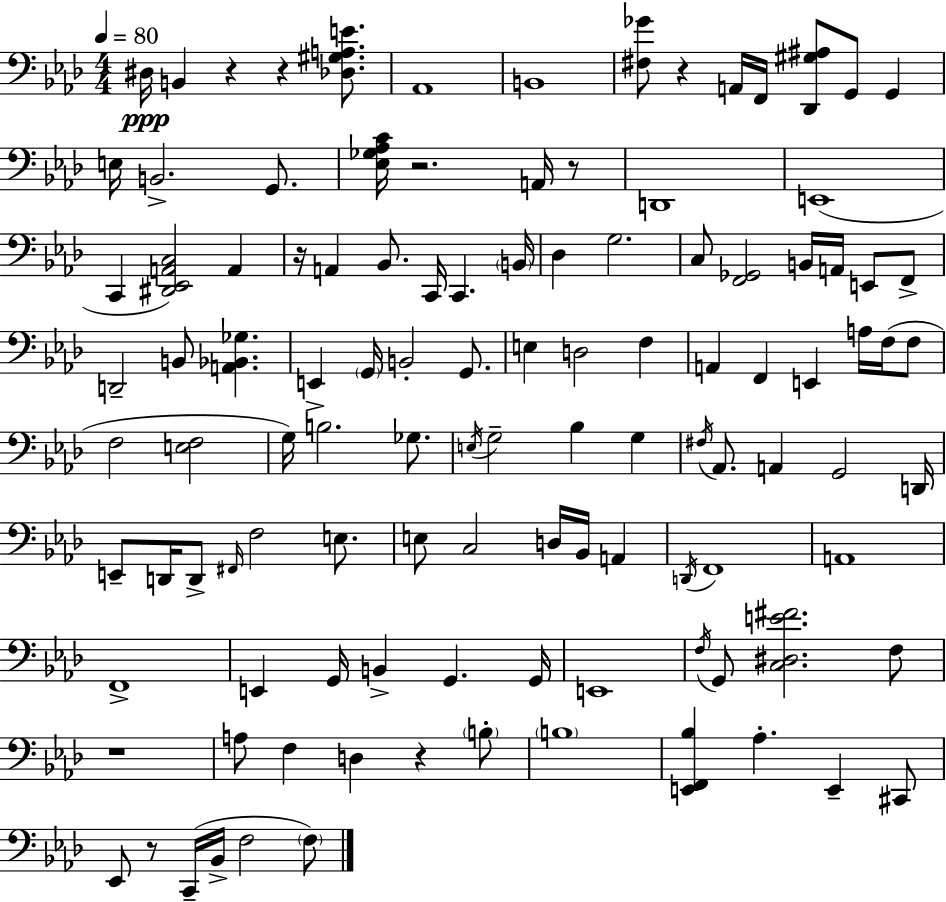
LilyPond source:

{
  \clef bass
  \numericTimeSignature
  \time 4/4
  \key f \minor
  \tempo 4 = 80
  dis16\ppp b,4 r4 r4 <des gis a e'>8. | aes,1 | b,1 | <fis ges'>8 r4 a,16 f,16 <des, gis ais>8 g,8 g,4 | \break e16 b,2.-> g,8. | <ees ges aes c'>16 r2. a,16 r8 | d,1 | e,1( | \break c,4 <dis, ees, a, c>2) a,4 | r16 a,4 bes,8. c,16 c,4. \parenthesize b,16 | des4 g2. | c8 <f, ges,>2 b,16 a,16 e,8 f,8-> | \break d,2-- b,8 <a, bes, ges>4. | e,4-> \parenthesize g,16 b,2-. g,8. | e4 d2 f4 | a,4 f,4 e,4 a16 f16( f8 | \break f2 <e f>2 | g16) b2. ges8. | \acciaccatura { e16 } g2-- bes4 g4 | \acciaccatura { fis16 } aes,8. a,4 g,2 d,16 | \break e,8-- d,16 d,8-> \grace { fis,16 } f2 e8. | e8 c2 d16 bes,16 a,4 | \acciaccatura { d,16 } f,1 | a,1 | \break f,1-> | e,4 g,16 b,4-> g,4. g,16 | e,1 | \acciaccatura { f16 } g,8 <c dis e' fis'>2. f8 | \break r1 | a8 f4 d4 r4 \parenthesize b8-. | \parenthesize b1 | <e, f, bes>4 aes4.-. e,4-- cis,8 | \break ees,8 r8 c,16--( bes,16-> f2 \parenthesize f8) | \bar "|."
}